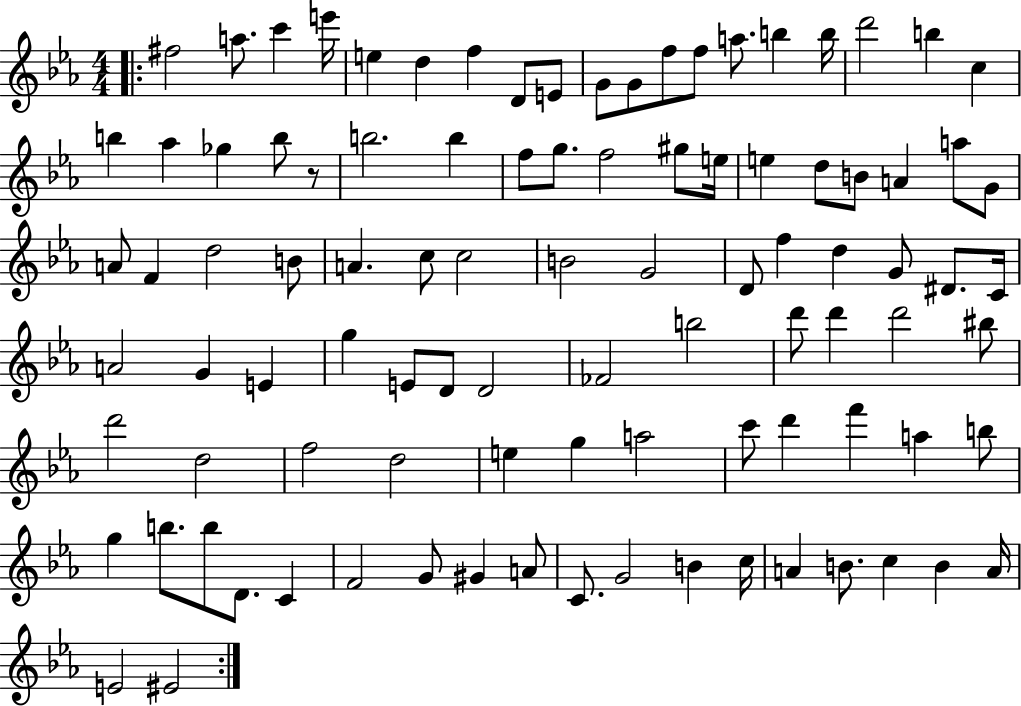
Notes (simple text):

F#5/h A5/e. C6/q E6/s E5/q D5/q F5/q D4/e E4/e G4/e G4/e F5/e F5/e A5/e. B5/q B5/s D6/h B5/q C5/q B5/q Ab5/q Gb5/q B5/e R/e B5/h. B5/q F5/e G5/e. F5/h G#5/e E5/s E5/q D5/e B4/e A4/q A5/e G4/e A4/e F4/q D5/h B4/e A4/q. C5/e C5/h B4/h G4/h D4/e F5/q D5/q G4/e D#4/e. C4/s A4/h G4/q E4/q G5/q E4/e D4/e D4/h Fb4/h B5/h D6/e D6/q D6/h B#5/e D6/h D5/h F5/h D5/h E5/q G5/q A5/h C6/e D6/q F6/q A5/q B5/e G5/q B5/e. B5/e D4/e. C4/q F4/h G4/e G#4/q A4/e C4/e. G4/h B4/q C5/s A4/q B4/e. C5/q B4/q A4/s E4/h E#4/h